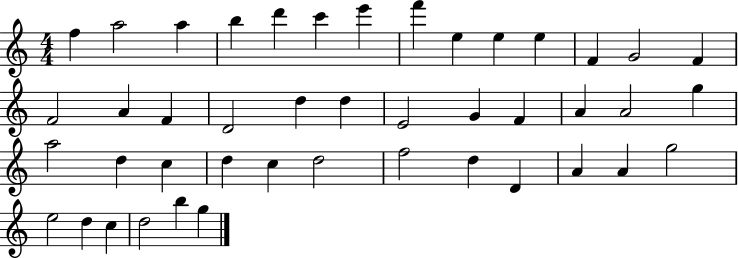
{
  \clef treble
  \numericTimeSignature
  \time 4/4
  \key c \major
  f''4 a''2 a''4 | b''4 d'''4 c'''4 e'''4 | f'''4 e''4 e''4 e''4 | f'4 g'2 f'4 | \break f'2 a'4 f'4 | d'2 d''4 d''4 | e'2 g'4 f'4 | a'4 a'2 g''4 | \break a''2 d''4 c''4 | d''4 c''4 d''2 | f''2 d''4 d'4 | a'4 a'4 g''2 | \break e''2 d''4 c''4 | d''2 b''4 g''4 | \bar "|."
}